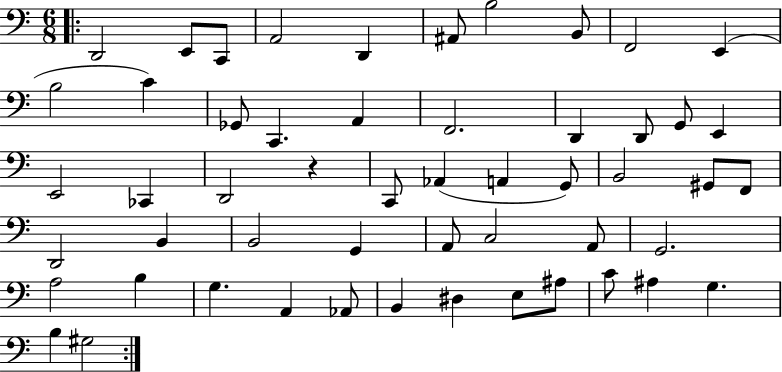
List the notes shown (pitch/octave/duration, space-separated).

D2/h E2/e C2/e A2/h D2/q A#2/e B3/h B2/e F2/h E2/q B3/h C4/q Gb2/e C2/q. A2/q F2/h. D2/q D2/e G2/e E2/q E2/h Cb2/q D2/h R/q C2/e Ab2/q A2/q G2/e B2/h G#2/e F2/e D2/h B2/q B2/h G2/q A2/e C3/h A2/e G2/h. A3/h B3/q G3/q. A2/q Ab2/e B2/q D#3/q E3/e A#3/e C4/e A#3/q G3/q. B3/q G#3/h